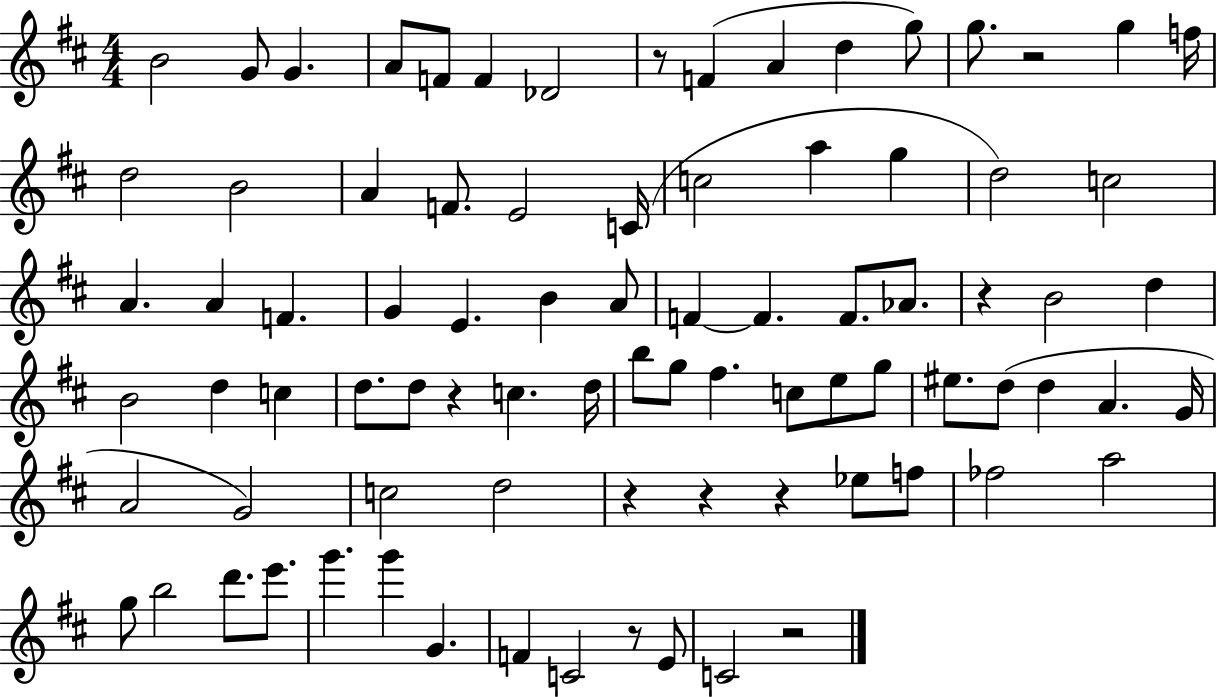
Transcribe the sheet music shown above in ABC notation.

X:1
T:
M:4/4
L:1/8
K:D
B4 G G3 | A =F =F2 _D4 | z (=F2 A2 d2 g) | g3/2 z4 g2 =f/2 |
d4 B4 | A2 =F3/2 E4 (=C/2 | =c4 a2 g2 | d4) =c4 |
A3 A2 =F3 | G2 E3 B2 A | =F2- =F3 =F3/2 _A3/2 | z2 B4 d2 |
B4 d2 =c2 | d3/2 d z2 =c3 d/2 | b g f3 =c e g | ^e3/2 (d d2 A3 G/2 |
A4 G4) | =c4 d4 | z2 z2 z2 _e =f | _f4 a4 |
g b4 d'3/2 e'3/2 | g'3 g'2 G3 | =F2 =C4 z E | =C4 z4 |]